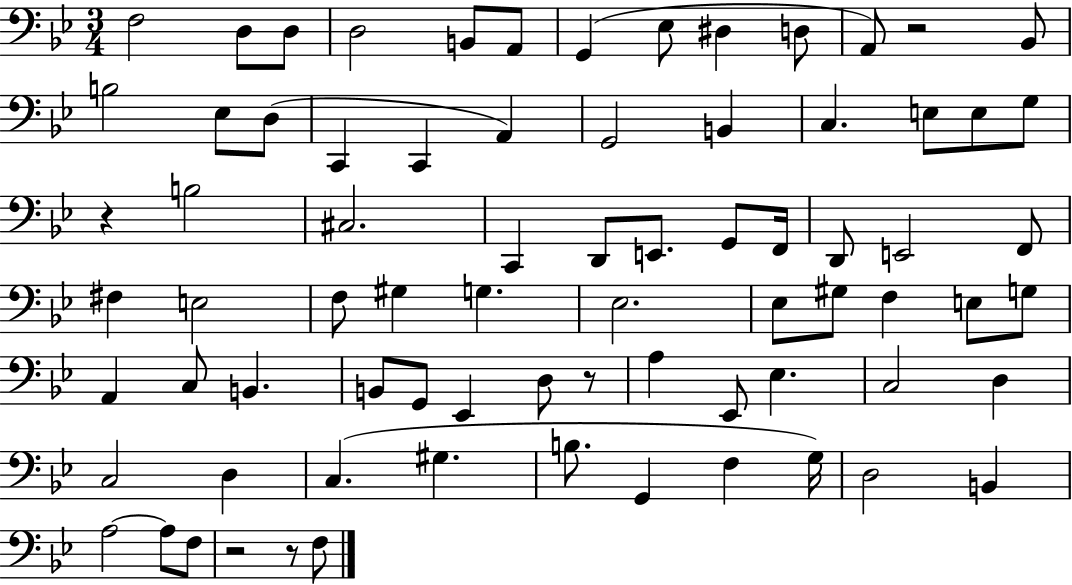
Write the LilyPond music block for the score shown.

{
  \clef bass
  \numericTimeSignature
  \time 3/4
  \key bes \major
  f2 d8 d8 | d2 b,8 a,8 | g,4( ees8 dis4 d8 | a,8) r2 bes,8 | \break b2 ees8 d8( | c,4 c,4 a,4) | g,2 b,4 | c4. e8 e8 g8 | \break r4 b2 | cis2. | c,4 d,8 e,8. g,8 f,16 | d,8 e,2 f,8 | \break fis4 e2 | f8 gis4 g4. | ees2. | ees8 gis8 f4 e8 g8 | \break a,4 c8 b,4. | b,8 g,8 ees,4 d8 r8 | a4 ees,8 ees4. | c2 d4 | \break c2 d4 | c4.( gis4. | b8. g,4 f4 g16) | d2 b,4 | \break a2~ a8 f8 | r2 r8 f8 | \bar "|."
}